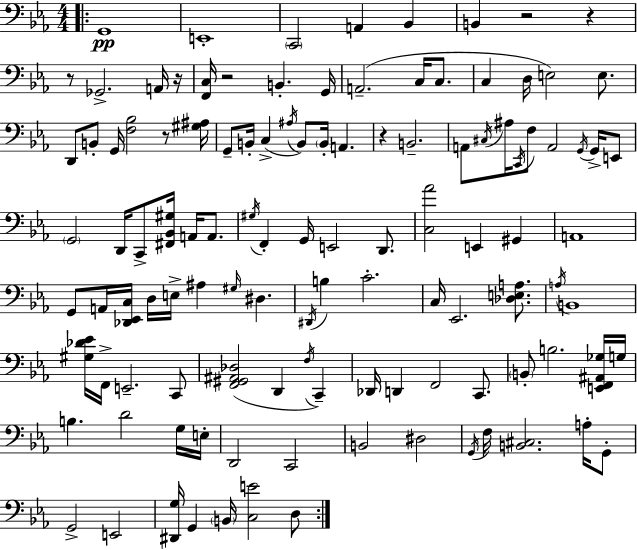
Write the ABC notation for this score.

X:1
T:
M:4/4
L:1/8
K:Eb clef=bass
|: !pp!G,,8 | .=E,,8 | C,,4 =A,,2 B,,2 | =B,,2 z4 z2 |
z !accent!_G,,6 =A,,/2 z/2 | [F,,C,]/2 z4 .=B,,3 G,,/2 | (!tenuto!=A,,6 C,/2 C,3/2 | C,2 D,/2 =E,4) =E,3/2 |
D,, .=B,, G,,/2 [F,_B,]4 z [^G,^A,]/2 | !tenuto!G,, .=B,,/2 (!accent!C,2 {/^A,/2} =B,,) .=B,,/2 =A,,3 | z2 !tenuto!=B,,6 | =A,, {/^C,/2} ^A,/2 {/=C,,/2} F, =A,,4 {/G,,/2} !accent!G,,/2 =E,, |
G,,4 D,,/2 !accent!C,, [^F,,B,,^G,]/2 =A,,/2 =A,,3/2 | {/^G,/2} .F,,2 =G,,/2 =E,,4 D,,3/2 | [C,A]4 =E,,2 ^G,,2 | =A,,8 |
G,, =A,,/2 [_D,,E,,C,]/2 =D,/2 !accent!=E,/2 ^A,2 {^G,/2} ^D,3 | {/^D,,/2} =B,2 .C6 | C,/2 E,,6 [_D,=E,=A,]3/2 | {/=A,/2} =B,,8 |
[^G,_DE]/2 !accent!F,,/2 !tenuto!=E,,6 C,, | ([F,,^G,,^A,,_D,]4 =D,,2 {/F,/2} !tenuto!C,,2) | _D,,/2 =D,,2 F,,4 C,,3/2 | .=B,, =B,6 [=E,,F,,^A,,_G,]/2 =G,/2 |
=B,3 D4 G,/2 .=E,/2 | D,,4 C,,4 | =B,,4 ^D,4 | {/G,,/2} F,/2 [=B,,^C,]6 .=A,/2 .G,, |
!accent!G,,4 =E,,4 | [^D,,G,]/2 G,,2 =B,,/2 [C,=E]4 =D, :|